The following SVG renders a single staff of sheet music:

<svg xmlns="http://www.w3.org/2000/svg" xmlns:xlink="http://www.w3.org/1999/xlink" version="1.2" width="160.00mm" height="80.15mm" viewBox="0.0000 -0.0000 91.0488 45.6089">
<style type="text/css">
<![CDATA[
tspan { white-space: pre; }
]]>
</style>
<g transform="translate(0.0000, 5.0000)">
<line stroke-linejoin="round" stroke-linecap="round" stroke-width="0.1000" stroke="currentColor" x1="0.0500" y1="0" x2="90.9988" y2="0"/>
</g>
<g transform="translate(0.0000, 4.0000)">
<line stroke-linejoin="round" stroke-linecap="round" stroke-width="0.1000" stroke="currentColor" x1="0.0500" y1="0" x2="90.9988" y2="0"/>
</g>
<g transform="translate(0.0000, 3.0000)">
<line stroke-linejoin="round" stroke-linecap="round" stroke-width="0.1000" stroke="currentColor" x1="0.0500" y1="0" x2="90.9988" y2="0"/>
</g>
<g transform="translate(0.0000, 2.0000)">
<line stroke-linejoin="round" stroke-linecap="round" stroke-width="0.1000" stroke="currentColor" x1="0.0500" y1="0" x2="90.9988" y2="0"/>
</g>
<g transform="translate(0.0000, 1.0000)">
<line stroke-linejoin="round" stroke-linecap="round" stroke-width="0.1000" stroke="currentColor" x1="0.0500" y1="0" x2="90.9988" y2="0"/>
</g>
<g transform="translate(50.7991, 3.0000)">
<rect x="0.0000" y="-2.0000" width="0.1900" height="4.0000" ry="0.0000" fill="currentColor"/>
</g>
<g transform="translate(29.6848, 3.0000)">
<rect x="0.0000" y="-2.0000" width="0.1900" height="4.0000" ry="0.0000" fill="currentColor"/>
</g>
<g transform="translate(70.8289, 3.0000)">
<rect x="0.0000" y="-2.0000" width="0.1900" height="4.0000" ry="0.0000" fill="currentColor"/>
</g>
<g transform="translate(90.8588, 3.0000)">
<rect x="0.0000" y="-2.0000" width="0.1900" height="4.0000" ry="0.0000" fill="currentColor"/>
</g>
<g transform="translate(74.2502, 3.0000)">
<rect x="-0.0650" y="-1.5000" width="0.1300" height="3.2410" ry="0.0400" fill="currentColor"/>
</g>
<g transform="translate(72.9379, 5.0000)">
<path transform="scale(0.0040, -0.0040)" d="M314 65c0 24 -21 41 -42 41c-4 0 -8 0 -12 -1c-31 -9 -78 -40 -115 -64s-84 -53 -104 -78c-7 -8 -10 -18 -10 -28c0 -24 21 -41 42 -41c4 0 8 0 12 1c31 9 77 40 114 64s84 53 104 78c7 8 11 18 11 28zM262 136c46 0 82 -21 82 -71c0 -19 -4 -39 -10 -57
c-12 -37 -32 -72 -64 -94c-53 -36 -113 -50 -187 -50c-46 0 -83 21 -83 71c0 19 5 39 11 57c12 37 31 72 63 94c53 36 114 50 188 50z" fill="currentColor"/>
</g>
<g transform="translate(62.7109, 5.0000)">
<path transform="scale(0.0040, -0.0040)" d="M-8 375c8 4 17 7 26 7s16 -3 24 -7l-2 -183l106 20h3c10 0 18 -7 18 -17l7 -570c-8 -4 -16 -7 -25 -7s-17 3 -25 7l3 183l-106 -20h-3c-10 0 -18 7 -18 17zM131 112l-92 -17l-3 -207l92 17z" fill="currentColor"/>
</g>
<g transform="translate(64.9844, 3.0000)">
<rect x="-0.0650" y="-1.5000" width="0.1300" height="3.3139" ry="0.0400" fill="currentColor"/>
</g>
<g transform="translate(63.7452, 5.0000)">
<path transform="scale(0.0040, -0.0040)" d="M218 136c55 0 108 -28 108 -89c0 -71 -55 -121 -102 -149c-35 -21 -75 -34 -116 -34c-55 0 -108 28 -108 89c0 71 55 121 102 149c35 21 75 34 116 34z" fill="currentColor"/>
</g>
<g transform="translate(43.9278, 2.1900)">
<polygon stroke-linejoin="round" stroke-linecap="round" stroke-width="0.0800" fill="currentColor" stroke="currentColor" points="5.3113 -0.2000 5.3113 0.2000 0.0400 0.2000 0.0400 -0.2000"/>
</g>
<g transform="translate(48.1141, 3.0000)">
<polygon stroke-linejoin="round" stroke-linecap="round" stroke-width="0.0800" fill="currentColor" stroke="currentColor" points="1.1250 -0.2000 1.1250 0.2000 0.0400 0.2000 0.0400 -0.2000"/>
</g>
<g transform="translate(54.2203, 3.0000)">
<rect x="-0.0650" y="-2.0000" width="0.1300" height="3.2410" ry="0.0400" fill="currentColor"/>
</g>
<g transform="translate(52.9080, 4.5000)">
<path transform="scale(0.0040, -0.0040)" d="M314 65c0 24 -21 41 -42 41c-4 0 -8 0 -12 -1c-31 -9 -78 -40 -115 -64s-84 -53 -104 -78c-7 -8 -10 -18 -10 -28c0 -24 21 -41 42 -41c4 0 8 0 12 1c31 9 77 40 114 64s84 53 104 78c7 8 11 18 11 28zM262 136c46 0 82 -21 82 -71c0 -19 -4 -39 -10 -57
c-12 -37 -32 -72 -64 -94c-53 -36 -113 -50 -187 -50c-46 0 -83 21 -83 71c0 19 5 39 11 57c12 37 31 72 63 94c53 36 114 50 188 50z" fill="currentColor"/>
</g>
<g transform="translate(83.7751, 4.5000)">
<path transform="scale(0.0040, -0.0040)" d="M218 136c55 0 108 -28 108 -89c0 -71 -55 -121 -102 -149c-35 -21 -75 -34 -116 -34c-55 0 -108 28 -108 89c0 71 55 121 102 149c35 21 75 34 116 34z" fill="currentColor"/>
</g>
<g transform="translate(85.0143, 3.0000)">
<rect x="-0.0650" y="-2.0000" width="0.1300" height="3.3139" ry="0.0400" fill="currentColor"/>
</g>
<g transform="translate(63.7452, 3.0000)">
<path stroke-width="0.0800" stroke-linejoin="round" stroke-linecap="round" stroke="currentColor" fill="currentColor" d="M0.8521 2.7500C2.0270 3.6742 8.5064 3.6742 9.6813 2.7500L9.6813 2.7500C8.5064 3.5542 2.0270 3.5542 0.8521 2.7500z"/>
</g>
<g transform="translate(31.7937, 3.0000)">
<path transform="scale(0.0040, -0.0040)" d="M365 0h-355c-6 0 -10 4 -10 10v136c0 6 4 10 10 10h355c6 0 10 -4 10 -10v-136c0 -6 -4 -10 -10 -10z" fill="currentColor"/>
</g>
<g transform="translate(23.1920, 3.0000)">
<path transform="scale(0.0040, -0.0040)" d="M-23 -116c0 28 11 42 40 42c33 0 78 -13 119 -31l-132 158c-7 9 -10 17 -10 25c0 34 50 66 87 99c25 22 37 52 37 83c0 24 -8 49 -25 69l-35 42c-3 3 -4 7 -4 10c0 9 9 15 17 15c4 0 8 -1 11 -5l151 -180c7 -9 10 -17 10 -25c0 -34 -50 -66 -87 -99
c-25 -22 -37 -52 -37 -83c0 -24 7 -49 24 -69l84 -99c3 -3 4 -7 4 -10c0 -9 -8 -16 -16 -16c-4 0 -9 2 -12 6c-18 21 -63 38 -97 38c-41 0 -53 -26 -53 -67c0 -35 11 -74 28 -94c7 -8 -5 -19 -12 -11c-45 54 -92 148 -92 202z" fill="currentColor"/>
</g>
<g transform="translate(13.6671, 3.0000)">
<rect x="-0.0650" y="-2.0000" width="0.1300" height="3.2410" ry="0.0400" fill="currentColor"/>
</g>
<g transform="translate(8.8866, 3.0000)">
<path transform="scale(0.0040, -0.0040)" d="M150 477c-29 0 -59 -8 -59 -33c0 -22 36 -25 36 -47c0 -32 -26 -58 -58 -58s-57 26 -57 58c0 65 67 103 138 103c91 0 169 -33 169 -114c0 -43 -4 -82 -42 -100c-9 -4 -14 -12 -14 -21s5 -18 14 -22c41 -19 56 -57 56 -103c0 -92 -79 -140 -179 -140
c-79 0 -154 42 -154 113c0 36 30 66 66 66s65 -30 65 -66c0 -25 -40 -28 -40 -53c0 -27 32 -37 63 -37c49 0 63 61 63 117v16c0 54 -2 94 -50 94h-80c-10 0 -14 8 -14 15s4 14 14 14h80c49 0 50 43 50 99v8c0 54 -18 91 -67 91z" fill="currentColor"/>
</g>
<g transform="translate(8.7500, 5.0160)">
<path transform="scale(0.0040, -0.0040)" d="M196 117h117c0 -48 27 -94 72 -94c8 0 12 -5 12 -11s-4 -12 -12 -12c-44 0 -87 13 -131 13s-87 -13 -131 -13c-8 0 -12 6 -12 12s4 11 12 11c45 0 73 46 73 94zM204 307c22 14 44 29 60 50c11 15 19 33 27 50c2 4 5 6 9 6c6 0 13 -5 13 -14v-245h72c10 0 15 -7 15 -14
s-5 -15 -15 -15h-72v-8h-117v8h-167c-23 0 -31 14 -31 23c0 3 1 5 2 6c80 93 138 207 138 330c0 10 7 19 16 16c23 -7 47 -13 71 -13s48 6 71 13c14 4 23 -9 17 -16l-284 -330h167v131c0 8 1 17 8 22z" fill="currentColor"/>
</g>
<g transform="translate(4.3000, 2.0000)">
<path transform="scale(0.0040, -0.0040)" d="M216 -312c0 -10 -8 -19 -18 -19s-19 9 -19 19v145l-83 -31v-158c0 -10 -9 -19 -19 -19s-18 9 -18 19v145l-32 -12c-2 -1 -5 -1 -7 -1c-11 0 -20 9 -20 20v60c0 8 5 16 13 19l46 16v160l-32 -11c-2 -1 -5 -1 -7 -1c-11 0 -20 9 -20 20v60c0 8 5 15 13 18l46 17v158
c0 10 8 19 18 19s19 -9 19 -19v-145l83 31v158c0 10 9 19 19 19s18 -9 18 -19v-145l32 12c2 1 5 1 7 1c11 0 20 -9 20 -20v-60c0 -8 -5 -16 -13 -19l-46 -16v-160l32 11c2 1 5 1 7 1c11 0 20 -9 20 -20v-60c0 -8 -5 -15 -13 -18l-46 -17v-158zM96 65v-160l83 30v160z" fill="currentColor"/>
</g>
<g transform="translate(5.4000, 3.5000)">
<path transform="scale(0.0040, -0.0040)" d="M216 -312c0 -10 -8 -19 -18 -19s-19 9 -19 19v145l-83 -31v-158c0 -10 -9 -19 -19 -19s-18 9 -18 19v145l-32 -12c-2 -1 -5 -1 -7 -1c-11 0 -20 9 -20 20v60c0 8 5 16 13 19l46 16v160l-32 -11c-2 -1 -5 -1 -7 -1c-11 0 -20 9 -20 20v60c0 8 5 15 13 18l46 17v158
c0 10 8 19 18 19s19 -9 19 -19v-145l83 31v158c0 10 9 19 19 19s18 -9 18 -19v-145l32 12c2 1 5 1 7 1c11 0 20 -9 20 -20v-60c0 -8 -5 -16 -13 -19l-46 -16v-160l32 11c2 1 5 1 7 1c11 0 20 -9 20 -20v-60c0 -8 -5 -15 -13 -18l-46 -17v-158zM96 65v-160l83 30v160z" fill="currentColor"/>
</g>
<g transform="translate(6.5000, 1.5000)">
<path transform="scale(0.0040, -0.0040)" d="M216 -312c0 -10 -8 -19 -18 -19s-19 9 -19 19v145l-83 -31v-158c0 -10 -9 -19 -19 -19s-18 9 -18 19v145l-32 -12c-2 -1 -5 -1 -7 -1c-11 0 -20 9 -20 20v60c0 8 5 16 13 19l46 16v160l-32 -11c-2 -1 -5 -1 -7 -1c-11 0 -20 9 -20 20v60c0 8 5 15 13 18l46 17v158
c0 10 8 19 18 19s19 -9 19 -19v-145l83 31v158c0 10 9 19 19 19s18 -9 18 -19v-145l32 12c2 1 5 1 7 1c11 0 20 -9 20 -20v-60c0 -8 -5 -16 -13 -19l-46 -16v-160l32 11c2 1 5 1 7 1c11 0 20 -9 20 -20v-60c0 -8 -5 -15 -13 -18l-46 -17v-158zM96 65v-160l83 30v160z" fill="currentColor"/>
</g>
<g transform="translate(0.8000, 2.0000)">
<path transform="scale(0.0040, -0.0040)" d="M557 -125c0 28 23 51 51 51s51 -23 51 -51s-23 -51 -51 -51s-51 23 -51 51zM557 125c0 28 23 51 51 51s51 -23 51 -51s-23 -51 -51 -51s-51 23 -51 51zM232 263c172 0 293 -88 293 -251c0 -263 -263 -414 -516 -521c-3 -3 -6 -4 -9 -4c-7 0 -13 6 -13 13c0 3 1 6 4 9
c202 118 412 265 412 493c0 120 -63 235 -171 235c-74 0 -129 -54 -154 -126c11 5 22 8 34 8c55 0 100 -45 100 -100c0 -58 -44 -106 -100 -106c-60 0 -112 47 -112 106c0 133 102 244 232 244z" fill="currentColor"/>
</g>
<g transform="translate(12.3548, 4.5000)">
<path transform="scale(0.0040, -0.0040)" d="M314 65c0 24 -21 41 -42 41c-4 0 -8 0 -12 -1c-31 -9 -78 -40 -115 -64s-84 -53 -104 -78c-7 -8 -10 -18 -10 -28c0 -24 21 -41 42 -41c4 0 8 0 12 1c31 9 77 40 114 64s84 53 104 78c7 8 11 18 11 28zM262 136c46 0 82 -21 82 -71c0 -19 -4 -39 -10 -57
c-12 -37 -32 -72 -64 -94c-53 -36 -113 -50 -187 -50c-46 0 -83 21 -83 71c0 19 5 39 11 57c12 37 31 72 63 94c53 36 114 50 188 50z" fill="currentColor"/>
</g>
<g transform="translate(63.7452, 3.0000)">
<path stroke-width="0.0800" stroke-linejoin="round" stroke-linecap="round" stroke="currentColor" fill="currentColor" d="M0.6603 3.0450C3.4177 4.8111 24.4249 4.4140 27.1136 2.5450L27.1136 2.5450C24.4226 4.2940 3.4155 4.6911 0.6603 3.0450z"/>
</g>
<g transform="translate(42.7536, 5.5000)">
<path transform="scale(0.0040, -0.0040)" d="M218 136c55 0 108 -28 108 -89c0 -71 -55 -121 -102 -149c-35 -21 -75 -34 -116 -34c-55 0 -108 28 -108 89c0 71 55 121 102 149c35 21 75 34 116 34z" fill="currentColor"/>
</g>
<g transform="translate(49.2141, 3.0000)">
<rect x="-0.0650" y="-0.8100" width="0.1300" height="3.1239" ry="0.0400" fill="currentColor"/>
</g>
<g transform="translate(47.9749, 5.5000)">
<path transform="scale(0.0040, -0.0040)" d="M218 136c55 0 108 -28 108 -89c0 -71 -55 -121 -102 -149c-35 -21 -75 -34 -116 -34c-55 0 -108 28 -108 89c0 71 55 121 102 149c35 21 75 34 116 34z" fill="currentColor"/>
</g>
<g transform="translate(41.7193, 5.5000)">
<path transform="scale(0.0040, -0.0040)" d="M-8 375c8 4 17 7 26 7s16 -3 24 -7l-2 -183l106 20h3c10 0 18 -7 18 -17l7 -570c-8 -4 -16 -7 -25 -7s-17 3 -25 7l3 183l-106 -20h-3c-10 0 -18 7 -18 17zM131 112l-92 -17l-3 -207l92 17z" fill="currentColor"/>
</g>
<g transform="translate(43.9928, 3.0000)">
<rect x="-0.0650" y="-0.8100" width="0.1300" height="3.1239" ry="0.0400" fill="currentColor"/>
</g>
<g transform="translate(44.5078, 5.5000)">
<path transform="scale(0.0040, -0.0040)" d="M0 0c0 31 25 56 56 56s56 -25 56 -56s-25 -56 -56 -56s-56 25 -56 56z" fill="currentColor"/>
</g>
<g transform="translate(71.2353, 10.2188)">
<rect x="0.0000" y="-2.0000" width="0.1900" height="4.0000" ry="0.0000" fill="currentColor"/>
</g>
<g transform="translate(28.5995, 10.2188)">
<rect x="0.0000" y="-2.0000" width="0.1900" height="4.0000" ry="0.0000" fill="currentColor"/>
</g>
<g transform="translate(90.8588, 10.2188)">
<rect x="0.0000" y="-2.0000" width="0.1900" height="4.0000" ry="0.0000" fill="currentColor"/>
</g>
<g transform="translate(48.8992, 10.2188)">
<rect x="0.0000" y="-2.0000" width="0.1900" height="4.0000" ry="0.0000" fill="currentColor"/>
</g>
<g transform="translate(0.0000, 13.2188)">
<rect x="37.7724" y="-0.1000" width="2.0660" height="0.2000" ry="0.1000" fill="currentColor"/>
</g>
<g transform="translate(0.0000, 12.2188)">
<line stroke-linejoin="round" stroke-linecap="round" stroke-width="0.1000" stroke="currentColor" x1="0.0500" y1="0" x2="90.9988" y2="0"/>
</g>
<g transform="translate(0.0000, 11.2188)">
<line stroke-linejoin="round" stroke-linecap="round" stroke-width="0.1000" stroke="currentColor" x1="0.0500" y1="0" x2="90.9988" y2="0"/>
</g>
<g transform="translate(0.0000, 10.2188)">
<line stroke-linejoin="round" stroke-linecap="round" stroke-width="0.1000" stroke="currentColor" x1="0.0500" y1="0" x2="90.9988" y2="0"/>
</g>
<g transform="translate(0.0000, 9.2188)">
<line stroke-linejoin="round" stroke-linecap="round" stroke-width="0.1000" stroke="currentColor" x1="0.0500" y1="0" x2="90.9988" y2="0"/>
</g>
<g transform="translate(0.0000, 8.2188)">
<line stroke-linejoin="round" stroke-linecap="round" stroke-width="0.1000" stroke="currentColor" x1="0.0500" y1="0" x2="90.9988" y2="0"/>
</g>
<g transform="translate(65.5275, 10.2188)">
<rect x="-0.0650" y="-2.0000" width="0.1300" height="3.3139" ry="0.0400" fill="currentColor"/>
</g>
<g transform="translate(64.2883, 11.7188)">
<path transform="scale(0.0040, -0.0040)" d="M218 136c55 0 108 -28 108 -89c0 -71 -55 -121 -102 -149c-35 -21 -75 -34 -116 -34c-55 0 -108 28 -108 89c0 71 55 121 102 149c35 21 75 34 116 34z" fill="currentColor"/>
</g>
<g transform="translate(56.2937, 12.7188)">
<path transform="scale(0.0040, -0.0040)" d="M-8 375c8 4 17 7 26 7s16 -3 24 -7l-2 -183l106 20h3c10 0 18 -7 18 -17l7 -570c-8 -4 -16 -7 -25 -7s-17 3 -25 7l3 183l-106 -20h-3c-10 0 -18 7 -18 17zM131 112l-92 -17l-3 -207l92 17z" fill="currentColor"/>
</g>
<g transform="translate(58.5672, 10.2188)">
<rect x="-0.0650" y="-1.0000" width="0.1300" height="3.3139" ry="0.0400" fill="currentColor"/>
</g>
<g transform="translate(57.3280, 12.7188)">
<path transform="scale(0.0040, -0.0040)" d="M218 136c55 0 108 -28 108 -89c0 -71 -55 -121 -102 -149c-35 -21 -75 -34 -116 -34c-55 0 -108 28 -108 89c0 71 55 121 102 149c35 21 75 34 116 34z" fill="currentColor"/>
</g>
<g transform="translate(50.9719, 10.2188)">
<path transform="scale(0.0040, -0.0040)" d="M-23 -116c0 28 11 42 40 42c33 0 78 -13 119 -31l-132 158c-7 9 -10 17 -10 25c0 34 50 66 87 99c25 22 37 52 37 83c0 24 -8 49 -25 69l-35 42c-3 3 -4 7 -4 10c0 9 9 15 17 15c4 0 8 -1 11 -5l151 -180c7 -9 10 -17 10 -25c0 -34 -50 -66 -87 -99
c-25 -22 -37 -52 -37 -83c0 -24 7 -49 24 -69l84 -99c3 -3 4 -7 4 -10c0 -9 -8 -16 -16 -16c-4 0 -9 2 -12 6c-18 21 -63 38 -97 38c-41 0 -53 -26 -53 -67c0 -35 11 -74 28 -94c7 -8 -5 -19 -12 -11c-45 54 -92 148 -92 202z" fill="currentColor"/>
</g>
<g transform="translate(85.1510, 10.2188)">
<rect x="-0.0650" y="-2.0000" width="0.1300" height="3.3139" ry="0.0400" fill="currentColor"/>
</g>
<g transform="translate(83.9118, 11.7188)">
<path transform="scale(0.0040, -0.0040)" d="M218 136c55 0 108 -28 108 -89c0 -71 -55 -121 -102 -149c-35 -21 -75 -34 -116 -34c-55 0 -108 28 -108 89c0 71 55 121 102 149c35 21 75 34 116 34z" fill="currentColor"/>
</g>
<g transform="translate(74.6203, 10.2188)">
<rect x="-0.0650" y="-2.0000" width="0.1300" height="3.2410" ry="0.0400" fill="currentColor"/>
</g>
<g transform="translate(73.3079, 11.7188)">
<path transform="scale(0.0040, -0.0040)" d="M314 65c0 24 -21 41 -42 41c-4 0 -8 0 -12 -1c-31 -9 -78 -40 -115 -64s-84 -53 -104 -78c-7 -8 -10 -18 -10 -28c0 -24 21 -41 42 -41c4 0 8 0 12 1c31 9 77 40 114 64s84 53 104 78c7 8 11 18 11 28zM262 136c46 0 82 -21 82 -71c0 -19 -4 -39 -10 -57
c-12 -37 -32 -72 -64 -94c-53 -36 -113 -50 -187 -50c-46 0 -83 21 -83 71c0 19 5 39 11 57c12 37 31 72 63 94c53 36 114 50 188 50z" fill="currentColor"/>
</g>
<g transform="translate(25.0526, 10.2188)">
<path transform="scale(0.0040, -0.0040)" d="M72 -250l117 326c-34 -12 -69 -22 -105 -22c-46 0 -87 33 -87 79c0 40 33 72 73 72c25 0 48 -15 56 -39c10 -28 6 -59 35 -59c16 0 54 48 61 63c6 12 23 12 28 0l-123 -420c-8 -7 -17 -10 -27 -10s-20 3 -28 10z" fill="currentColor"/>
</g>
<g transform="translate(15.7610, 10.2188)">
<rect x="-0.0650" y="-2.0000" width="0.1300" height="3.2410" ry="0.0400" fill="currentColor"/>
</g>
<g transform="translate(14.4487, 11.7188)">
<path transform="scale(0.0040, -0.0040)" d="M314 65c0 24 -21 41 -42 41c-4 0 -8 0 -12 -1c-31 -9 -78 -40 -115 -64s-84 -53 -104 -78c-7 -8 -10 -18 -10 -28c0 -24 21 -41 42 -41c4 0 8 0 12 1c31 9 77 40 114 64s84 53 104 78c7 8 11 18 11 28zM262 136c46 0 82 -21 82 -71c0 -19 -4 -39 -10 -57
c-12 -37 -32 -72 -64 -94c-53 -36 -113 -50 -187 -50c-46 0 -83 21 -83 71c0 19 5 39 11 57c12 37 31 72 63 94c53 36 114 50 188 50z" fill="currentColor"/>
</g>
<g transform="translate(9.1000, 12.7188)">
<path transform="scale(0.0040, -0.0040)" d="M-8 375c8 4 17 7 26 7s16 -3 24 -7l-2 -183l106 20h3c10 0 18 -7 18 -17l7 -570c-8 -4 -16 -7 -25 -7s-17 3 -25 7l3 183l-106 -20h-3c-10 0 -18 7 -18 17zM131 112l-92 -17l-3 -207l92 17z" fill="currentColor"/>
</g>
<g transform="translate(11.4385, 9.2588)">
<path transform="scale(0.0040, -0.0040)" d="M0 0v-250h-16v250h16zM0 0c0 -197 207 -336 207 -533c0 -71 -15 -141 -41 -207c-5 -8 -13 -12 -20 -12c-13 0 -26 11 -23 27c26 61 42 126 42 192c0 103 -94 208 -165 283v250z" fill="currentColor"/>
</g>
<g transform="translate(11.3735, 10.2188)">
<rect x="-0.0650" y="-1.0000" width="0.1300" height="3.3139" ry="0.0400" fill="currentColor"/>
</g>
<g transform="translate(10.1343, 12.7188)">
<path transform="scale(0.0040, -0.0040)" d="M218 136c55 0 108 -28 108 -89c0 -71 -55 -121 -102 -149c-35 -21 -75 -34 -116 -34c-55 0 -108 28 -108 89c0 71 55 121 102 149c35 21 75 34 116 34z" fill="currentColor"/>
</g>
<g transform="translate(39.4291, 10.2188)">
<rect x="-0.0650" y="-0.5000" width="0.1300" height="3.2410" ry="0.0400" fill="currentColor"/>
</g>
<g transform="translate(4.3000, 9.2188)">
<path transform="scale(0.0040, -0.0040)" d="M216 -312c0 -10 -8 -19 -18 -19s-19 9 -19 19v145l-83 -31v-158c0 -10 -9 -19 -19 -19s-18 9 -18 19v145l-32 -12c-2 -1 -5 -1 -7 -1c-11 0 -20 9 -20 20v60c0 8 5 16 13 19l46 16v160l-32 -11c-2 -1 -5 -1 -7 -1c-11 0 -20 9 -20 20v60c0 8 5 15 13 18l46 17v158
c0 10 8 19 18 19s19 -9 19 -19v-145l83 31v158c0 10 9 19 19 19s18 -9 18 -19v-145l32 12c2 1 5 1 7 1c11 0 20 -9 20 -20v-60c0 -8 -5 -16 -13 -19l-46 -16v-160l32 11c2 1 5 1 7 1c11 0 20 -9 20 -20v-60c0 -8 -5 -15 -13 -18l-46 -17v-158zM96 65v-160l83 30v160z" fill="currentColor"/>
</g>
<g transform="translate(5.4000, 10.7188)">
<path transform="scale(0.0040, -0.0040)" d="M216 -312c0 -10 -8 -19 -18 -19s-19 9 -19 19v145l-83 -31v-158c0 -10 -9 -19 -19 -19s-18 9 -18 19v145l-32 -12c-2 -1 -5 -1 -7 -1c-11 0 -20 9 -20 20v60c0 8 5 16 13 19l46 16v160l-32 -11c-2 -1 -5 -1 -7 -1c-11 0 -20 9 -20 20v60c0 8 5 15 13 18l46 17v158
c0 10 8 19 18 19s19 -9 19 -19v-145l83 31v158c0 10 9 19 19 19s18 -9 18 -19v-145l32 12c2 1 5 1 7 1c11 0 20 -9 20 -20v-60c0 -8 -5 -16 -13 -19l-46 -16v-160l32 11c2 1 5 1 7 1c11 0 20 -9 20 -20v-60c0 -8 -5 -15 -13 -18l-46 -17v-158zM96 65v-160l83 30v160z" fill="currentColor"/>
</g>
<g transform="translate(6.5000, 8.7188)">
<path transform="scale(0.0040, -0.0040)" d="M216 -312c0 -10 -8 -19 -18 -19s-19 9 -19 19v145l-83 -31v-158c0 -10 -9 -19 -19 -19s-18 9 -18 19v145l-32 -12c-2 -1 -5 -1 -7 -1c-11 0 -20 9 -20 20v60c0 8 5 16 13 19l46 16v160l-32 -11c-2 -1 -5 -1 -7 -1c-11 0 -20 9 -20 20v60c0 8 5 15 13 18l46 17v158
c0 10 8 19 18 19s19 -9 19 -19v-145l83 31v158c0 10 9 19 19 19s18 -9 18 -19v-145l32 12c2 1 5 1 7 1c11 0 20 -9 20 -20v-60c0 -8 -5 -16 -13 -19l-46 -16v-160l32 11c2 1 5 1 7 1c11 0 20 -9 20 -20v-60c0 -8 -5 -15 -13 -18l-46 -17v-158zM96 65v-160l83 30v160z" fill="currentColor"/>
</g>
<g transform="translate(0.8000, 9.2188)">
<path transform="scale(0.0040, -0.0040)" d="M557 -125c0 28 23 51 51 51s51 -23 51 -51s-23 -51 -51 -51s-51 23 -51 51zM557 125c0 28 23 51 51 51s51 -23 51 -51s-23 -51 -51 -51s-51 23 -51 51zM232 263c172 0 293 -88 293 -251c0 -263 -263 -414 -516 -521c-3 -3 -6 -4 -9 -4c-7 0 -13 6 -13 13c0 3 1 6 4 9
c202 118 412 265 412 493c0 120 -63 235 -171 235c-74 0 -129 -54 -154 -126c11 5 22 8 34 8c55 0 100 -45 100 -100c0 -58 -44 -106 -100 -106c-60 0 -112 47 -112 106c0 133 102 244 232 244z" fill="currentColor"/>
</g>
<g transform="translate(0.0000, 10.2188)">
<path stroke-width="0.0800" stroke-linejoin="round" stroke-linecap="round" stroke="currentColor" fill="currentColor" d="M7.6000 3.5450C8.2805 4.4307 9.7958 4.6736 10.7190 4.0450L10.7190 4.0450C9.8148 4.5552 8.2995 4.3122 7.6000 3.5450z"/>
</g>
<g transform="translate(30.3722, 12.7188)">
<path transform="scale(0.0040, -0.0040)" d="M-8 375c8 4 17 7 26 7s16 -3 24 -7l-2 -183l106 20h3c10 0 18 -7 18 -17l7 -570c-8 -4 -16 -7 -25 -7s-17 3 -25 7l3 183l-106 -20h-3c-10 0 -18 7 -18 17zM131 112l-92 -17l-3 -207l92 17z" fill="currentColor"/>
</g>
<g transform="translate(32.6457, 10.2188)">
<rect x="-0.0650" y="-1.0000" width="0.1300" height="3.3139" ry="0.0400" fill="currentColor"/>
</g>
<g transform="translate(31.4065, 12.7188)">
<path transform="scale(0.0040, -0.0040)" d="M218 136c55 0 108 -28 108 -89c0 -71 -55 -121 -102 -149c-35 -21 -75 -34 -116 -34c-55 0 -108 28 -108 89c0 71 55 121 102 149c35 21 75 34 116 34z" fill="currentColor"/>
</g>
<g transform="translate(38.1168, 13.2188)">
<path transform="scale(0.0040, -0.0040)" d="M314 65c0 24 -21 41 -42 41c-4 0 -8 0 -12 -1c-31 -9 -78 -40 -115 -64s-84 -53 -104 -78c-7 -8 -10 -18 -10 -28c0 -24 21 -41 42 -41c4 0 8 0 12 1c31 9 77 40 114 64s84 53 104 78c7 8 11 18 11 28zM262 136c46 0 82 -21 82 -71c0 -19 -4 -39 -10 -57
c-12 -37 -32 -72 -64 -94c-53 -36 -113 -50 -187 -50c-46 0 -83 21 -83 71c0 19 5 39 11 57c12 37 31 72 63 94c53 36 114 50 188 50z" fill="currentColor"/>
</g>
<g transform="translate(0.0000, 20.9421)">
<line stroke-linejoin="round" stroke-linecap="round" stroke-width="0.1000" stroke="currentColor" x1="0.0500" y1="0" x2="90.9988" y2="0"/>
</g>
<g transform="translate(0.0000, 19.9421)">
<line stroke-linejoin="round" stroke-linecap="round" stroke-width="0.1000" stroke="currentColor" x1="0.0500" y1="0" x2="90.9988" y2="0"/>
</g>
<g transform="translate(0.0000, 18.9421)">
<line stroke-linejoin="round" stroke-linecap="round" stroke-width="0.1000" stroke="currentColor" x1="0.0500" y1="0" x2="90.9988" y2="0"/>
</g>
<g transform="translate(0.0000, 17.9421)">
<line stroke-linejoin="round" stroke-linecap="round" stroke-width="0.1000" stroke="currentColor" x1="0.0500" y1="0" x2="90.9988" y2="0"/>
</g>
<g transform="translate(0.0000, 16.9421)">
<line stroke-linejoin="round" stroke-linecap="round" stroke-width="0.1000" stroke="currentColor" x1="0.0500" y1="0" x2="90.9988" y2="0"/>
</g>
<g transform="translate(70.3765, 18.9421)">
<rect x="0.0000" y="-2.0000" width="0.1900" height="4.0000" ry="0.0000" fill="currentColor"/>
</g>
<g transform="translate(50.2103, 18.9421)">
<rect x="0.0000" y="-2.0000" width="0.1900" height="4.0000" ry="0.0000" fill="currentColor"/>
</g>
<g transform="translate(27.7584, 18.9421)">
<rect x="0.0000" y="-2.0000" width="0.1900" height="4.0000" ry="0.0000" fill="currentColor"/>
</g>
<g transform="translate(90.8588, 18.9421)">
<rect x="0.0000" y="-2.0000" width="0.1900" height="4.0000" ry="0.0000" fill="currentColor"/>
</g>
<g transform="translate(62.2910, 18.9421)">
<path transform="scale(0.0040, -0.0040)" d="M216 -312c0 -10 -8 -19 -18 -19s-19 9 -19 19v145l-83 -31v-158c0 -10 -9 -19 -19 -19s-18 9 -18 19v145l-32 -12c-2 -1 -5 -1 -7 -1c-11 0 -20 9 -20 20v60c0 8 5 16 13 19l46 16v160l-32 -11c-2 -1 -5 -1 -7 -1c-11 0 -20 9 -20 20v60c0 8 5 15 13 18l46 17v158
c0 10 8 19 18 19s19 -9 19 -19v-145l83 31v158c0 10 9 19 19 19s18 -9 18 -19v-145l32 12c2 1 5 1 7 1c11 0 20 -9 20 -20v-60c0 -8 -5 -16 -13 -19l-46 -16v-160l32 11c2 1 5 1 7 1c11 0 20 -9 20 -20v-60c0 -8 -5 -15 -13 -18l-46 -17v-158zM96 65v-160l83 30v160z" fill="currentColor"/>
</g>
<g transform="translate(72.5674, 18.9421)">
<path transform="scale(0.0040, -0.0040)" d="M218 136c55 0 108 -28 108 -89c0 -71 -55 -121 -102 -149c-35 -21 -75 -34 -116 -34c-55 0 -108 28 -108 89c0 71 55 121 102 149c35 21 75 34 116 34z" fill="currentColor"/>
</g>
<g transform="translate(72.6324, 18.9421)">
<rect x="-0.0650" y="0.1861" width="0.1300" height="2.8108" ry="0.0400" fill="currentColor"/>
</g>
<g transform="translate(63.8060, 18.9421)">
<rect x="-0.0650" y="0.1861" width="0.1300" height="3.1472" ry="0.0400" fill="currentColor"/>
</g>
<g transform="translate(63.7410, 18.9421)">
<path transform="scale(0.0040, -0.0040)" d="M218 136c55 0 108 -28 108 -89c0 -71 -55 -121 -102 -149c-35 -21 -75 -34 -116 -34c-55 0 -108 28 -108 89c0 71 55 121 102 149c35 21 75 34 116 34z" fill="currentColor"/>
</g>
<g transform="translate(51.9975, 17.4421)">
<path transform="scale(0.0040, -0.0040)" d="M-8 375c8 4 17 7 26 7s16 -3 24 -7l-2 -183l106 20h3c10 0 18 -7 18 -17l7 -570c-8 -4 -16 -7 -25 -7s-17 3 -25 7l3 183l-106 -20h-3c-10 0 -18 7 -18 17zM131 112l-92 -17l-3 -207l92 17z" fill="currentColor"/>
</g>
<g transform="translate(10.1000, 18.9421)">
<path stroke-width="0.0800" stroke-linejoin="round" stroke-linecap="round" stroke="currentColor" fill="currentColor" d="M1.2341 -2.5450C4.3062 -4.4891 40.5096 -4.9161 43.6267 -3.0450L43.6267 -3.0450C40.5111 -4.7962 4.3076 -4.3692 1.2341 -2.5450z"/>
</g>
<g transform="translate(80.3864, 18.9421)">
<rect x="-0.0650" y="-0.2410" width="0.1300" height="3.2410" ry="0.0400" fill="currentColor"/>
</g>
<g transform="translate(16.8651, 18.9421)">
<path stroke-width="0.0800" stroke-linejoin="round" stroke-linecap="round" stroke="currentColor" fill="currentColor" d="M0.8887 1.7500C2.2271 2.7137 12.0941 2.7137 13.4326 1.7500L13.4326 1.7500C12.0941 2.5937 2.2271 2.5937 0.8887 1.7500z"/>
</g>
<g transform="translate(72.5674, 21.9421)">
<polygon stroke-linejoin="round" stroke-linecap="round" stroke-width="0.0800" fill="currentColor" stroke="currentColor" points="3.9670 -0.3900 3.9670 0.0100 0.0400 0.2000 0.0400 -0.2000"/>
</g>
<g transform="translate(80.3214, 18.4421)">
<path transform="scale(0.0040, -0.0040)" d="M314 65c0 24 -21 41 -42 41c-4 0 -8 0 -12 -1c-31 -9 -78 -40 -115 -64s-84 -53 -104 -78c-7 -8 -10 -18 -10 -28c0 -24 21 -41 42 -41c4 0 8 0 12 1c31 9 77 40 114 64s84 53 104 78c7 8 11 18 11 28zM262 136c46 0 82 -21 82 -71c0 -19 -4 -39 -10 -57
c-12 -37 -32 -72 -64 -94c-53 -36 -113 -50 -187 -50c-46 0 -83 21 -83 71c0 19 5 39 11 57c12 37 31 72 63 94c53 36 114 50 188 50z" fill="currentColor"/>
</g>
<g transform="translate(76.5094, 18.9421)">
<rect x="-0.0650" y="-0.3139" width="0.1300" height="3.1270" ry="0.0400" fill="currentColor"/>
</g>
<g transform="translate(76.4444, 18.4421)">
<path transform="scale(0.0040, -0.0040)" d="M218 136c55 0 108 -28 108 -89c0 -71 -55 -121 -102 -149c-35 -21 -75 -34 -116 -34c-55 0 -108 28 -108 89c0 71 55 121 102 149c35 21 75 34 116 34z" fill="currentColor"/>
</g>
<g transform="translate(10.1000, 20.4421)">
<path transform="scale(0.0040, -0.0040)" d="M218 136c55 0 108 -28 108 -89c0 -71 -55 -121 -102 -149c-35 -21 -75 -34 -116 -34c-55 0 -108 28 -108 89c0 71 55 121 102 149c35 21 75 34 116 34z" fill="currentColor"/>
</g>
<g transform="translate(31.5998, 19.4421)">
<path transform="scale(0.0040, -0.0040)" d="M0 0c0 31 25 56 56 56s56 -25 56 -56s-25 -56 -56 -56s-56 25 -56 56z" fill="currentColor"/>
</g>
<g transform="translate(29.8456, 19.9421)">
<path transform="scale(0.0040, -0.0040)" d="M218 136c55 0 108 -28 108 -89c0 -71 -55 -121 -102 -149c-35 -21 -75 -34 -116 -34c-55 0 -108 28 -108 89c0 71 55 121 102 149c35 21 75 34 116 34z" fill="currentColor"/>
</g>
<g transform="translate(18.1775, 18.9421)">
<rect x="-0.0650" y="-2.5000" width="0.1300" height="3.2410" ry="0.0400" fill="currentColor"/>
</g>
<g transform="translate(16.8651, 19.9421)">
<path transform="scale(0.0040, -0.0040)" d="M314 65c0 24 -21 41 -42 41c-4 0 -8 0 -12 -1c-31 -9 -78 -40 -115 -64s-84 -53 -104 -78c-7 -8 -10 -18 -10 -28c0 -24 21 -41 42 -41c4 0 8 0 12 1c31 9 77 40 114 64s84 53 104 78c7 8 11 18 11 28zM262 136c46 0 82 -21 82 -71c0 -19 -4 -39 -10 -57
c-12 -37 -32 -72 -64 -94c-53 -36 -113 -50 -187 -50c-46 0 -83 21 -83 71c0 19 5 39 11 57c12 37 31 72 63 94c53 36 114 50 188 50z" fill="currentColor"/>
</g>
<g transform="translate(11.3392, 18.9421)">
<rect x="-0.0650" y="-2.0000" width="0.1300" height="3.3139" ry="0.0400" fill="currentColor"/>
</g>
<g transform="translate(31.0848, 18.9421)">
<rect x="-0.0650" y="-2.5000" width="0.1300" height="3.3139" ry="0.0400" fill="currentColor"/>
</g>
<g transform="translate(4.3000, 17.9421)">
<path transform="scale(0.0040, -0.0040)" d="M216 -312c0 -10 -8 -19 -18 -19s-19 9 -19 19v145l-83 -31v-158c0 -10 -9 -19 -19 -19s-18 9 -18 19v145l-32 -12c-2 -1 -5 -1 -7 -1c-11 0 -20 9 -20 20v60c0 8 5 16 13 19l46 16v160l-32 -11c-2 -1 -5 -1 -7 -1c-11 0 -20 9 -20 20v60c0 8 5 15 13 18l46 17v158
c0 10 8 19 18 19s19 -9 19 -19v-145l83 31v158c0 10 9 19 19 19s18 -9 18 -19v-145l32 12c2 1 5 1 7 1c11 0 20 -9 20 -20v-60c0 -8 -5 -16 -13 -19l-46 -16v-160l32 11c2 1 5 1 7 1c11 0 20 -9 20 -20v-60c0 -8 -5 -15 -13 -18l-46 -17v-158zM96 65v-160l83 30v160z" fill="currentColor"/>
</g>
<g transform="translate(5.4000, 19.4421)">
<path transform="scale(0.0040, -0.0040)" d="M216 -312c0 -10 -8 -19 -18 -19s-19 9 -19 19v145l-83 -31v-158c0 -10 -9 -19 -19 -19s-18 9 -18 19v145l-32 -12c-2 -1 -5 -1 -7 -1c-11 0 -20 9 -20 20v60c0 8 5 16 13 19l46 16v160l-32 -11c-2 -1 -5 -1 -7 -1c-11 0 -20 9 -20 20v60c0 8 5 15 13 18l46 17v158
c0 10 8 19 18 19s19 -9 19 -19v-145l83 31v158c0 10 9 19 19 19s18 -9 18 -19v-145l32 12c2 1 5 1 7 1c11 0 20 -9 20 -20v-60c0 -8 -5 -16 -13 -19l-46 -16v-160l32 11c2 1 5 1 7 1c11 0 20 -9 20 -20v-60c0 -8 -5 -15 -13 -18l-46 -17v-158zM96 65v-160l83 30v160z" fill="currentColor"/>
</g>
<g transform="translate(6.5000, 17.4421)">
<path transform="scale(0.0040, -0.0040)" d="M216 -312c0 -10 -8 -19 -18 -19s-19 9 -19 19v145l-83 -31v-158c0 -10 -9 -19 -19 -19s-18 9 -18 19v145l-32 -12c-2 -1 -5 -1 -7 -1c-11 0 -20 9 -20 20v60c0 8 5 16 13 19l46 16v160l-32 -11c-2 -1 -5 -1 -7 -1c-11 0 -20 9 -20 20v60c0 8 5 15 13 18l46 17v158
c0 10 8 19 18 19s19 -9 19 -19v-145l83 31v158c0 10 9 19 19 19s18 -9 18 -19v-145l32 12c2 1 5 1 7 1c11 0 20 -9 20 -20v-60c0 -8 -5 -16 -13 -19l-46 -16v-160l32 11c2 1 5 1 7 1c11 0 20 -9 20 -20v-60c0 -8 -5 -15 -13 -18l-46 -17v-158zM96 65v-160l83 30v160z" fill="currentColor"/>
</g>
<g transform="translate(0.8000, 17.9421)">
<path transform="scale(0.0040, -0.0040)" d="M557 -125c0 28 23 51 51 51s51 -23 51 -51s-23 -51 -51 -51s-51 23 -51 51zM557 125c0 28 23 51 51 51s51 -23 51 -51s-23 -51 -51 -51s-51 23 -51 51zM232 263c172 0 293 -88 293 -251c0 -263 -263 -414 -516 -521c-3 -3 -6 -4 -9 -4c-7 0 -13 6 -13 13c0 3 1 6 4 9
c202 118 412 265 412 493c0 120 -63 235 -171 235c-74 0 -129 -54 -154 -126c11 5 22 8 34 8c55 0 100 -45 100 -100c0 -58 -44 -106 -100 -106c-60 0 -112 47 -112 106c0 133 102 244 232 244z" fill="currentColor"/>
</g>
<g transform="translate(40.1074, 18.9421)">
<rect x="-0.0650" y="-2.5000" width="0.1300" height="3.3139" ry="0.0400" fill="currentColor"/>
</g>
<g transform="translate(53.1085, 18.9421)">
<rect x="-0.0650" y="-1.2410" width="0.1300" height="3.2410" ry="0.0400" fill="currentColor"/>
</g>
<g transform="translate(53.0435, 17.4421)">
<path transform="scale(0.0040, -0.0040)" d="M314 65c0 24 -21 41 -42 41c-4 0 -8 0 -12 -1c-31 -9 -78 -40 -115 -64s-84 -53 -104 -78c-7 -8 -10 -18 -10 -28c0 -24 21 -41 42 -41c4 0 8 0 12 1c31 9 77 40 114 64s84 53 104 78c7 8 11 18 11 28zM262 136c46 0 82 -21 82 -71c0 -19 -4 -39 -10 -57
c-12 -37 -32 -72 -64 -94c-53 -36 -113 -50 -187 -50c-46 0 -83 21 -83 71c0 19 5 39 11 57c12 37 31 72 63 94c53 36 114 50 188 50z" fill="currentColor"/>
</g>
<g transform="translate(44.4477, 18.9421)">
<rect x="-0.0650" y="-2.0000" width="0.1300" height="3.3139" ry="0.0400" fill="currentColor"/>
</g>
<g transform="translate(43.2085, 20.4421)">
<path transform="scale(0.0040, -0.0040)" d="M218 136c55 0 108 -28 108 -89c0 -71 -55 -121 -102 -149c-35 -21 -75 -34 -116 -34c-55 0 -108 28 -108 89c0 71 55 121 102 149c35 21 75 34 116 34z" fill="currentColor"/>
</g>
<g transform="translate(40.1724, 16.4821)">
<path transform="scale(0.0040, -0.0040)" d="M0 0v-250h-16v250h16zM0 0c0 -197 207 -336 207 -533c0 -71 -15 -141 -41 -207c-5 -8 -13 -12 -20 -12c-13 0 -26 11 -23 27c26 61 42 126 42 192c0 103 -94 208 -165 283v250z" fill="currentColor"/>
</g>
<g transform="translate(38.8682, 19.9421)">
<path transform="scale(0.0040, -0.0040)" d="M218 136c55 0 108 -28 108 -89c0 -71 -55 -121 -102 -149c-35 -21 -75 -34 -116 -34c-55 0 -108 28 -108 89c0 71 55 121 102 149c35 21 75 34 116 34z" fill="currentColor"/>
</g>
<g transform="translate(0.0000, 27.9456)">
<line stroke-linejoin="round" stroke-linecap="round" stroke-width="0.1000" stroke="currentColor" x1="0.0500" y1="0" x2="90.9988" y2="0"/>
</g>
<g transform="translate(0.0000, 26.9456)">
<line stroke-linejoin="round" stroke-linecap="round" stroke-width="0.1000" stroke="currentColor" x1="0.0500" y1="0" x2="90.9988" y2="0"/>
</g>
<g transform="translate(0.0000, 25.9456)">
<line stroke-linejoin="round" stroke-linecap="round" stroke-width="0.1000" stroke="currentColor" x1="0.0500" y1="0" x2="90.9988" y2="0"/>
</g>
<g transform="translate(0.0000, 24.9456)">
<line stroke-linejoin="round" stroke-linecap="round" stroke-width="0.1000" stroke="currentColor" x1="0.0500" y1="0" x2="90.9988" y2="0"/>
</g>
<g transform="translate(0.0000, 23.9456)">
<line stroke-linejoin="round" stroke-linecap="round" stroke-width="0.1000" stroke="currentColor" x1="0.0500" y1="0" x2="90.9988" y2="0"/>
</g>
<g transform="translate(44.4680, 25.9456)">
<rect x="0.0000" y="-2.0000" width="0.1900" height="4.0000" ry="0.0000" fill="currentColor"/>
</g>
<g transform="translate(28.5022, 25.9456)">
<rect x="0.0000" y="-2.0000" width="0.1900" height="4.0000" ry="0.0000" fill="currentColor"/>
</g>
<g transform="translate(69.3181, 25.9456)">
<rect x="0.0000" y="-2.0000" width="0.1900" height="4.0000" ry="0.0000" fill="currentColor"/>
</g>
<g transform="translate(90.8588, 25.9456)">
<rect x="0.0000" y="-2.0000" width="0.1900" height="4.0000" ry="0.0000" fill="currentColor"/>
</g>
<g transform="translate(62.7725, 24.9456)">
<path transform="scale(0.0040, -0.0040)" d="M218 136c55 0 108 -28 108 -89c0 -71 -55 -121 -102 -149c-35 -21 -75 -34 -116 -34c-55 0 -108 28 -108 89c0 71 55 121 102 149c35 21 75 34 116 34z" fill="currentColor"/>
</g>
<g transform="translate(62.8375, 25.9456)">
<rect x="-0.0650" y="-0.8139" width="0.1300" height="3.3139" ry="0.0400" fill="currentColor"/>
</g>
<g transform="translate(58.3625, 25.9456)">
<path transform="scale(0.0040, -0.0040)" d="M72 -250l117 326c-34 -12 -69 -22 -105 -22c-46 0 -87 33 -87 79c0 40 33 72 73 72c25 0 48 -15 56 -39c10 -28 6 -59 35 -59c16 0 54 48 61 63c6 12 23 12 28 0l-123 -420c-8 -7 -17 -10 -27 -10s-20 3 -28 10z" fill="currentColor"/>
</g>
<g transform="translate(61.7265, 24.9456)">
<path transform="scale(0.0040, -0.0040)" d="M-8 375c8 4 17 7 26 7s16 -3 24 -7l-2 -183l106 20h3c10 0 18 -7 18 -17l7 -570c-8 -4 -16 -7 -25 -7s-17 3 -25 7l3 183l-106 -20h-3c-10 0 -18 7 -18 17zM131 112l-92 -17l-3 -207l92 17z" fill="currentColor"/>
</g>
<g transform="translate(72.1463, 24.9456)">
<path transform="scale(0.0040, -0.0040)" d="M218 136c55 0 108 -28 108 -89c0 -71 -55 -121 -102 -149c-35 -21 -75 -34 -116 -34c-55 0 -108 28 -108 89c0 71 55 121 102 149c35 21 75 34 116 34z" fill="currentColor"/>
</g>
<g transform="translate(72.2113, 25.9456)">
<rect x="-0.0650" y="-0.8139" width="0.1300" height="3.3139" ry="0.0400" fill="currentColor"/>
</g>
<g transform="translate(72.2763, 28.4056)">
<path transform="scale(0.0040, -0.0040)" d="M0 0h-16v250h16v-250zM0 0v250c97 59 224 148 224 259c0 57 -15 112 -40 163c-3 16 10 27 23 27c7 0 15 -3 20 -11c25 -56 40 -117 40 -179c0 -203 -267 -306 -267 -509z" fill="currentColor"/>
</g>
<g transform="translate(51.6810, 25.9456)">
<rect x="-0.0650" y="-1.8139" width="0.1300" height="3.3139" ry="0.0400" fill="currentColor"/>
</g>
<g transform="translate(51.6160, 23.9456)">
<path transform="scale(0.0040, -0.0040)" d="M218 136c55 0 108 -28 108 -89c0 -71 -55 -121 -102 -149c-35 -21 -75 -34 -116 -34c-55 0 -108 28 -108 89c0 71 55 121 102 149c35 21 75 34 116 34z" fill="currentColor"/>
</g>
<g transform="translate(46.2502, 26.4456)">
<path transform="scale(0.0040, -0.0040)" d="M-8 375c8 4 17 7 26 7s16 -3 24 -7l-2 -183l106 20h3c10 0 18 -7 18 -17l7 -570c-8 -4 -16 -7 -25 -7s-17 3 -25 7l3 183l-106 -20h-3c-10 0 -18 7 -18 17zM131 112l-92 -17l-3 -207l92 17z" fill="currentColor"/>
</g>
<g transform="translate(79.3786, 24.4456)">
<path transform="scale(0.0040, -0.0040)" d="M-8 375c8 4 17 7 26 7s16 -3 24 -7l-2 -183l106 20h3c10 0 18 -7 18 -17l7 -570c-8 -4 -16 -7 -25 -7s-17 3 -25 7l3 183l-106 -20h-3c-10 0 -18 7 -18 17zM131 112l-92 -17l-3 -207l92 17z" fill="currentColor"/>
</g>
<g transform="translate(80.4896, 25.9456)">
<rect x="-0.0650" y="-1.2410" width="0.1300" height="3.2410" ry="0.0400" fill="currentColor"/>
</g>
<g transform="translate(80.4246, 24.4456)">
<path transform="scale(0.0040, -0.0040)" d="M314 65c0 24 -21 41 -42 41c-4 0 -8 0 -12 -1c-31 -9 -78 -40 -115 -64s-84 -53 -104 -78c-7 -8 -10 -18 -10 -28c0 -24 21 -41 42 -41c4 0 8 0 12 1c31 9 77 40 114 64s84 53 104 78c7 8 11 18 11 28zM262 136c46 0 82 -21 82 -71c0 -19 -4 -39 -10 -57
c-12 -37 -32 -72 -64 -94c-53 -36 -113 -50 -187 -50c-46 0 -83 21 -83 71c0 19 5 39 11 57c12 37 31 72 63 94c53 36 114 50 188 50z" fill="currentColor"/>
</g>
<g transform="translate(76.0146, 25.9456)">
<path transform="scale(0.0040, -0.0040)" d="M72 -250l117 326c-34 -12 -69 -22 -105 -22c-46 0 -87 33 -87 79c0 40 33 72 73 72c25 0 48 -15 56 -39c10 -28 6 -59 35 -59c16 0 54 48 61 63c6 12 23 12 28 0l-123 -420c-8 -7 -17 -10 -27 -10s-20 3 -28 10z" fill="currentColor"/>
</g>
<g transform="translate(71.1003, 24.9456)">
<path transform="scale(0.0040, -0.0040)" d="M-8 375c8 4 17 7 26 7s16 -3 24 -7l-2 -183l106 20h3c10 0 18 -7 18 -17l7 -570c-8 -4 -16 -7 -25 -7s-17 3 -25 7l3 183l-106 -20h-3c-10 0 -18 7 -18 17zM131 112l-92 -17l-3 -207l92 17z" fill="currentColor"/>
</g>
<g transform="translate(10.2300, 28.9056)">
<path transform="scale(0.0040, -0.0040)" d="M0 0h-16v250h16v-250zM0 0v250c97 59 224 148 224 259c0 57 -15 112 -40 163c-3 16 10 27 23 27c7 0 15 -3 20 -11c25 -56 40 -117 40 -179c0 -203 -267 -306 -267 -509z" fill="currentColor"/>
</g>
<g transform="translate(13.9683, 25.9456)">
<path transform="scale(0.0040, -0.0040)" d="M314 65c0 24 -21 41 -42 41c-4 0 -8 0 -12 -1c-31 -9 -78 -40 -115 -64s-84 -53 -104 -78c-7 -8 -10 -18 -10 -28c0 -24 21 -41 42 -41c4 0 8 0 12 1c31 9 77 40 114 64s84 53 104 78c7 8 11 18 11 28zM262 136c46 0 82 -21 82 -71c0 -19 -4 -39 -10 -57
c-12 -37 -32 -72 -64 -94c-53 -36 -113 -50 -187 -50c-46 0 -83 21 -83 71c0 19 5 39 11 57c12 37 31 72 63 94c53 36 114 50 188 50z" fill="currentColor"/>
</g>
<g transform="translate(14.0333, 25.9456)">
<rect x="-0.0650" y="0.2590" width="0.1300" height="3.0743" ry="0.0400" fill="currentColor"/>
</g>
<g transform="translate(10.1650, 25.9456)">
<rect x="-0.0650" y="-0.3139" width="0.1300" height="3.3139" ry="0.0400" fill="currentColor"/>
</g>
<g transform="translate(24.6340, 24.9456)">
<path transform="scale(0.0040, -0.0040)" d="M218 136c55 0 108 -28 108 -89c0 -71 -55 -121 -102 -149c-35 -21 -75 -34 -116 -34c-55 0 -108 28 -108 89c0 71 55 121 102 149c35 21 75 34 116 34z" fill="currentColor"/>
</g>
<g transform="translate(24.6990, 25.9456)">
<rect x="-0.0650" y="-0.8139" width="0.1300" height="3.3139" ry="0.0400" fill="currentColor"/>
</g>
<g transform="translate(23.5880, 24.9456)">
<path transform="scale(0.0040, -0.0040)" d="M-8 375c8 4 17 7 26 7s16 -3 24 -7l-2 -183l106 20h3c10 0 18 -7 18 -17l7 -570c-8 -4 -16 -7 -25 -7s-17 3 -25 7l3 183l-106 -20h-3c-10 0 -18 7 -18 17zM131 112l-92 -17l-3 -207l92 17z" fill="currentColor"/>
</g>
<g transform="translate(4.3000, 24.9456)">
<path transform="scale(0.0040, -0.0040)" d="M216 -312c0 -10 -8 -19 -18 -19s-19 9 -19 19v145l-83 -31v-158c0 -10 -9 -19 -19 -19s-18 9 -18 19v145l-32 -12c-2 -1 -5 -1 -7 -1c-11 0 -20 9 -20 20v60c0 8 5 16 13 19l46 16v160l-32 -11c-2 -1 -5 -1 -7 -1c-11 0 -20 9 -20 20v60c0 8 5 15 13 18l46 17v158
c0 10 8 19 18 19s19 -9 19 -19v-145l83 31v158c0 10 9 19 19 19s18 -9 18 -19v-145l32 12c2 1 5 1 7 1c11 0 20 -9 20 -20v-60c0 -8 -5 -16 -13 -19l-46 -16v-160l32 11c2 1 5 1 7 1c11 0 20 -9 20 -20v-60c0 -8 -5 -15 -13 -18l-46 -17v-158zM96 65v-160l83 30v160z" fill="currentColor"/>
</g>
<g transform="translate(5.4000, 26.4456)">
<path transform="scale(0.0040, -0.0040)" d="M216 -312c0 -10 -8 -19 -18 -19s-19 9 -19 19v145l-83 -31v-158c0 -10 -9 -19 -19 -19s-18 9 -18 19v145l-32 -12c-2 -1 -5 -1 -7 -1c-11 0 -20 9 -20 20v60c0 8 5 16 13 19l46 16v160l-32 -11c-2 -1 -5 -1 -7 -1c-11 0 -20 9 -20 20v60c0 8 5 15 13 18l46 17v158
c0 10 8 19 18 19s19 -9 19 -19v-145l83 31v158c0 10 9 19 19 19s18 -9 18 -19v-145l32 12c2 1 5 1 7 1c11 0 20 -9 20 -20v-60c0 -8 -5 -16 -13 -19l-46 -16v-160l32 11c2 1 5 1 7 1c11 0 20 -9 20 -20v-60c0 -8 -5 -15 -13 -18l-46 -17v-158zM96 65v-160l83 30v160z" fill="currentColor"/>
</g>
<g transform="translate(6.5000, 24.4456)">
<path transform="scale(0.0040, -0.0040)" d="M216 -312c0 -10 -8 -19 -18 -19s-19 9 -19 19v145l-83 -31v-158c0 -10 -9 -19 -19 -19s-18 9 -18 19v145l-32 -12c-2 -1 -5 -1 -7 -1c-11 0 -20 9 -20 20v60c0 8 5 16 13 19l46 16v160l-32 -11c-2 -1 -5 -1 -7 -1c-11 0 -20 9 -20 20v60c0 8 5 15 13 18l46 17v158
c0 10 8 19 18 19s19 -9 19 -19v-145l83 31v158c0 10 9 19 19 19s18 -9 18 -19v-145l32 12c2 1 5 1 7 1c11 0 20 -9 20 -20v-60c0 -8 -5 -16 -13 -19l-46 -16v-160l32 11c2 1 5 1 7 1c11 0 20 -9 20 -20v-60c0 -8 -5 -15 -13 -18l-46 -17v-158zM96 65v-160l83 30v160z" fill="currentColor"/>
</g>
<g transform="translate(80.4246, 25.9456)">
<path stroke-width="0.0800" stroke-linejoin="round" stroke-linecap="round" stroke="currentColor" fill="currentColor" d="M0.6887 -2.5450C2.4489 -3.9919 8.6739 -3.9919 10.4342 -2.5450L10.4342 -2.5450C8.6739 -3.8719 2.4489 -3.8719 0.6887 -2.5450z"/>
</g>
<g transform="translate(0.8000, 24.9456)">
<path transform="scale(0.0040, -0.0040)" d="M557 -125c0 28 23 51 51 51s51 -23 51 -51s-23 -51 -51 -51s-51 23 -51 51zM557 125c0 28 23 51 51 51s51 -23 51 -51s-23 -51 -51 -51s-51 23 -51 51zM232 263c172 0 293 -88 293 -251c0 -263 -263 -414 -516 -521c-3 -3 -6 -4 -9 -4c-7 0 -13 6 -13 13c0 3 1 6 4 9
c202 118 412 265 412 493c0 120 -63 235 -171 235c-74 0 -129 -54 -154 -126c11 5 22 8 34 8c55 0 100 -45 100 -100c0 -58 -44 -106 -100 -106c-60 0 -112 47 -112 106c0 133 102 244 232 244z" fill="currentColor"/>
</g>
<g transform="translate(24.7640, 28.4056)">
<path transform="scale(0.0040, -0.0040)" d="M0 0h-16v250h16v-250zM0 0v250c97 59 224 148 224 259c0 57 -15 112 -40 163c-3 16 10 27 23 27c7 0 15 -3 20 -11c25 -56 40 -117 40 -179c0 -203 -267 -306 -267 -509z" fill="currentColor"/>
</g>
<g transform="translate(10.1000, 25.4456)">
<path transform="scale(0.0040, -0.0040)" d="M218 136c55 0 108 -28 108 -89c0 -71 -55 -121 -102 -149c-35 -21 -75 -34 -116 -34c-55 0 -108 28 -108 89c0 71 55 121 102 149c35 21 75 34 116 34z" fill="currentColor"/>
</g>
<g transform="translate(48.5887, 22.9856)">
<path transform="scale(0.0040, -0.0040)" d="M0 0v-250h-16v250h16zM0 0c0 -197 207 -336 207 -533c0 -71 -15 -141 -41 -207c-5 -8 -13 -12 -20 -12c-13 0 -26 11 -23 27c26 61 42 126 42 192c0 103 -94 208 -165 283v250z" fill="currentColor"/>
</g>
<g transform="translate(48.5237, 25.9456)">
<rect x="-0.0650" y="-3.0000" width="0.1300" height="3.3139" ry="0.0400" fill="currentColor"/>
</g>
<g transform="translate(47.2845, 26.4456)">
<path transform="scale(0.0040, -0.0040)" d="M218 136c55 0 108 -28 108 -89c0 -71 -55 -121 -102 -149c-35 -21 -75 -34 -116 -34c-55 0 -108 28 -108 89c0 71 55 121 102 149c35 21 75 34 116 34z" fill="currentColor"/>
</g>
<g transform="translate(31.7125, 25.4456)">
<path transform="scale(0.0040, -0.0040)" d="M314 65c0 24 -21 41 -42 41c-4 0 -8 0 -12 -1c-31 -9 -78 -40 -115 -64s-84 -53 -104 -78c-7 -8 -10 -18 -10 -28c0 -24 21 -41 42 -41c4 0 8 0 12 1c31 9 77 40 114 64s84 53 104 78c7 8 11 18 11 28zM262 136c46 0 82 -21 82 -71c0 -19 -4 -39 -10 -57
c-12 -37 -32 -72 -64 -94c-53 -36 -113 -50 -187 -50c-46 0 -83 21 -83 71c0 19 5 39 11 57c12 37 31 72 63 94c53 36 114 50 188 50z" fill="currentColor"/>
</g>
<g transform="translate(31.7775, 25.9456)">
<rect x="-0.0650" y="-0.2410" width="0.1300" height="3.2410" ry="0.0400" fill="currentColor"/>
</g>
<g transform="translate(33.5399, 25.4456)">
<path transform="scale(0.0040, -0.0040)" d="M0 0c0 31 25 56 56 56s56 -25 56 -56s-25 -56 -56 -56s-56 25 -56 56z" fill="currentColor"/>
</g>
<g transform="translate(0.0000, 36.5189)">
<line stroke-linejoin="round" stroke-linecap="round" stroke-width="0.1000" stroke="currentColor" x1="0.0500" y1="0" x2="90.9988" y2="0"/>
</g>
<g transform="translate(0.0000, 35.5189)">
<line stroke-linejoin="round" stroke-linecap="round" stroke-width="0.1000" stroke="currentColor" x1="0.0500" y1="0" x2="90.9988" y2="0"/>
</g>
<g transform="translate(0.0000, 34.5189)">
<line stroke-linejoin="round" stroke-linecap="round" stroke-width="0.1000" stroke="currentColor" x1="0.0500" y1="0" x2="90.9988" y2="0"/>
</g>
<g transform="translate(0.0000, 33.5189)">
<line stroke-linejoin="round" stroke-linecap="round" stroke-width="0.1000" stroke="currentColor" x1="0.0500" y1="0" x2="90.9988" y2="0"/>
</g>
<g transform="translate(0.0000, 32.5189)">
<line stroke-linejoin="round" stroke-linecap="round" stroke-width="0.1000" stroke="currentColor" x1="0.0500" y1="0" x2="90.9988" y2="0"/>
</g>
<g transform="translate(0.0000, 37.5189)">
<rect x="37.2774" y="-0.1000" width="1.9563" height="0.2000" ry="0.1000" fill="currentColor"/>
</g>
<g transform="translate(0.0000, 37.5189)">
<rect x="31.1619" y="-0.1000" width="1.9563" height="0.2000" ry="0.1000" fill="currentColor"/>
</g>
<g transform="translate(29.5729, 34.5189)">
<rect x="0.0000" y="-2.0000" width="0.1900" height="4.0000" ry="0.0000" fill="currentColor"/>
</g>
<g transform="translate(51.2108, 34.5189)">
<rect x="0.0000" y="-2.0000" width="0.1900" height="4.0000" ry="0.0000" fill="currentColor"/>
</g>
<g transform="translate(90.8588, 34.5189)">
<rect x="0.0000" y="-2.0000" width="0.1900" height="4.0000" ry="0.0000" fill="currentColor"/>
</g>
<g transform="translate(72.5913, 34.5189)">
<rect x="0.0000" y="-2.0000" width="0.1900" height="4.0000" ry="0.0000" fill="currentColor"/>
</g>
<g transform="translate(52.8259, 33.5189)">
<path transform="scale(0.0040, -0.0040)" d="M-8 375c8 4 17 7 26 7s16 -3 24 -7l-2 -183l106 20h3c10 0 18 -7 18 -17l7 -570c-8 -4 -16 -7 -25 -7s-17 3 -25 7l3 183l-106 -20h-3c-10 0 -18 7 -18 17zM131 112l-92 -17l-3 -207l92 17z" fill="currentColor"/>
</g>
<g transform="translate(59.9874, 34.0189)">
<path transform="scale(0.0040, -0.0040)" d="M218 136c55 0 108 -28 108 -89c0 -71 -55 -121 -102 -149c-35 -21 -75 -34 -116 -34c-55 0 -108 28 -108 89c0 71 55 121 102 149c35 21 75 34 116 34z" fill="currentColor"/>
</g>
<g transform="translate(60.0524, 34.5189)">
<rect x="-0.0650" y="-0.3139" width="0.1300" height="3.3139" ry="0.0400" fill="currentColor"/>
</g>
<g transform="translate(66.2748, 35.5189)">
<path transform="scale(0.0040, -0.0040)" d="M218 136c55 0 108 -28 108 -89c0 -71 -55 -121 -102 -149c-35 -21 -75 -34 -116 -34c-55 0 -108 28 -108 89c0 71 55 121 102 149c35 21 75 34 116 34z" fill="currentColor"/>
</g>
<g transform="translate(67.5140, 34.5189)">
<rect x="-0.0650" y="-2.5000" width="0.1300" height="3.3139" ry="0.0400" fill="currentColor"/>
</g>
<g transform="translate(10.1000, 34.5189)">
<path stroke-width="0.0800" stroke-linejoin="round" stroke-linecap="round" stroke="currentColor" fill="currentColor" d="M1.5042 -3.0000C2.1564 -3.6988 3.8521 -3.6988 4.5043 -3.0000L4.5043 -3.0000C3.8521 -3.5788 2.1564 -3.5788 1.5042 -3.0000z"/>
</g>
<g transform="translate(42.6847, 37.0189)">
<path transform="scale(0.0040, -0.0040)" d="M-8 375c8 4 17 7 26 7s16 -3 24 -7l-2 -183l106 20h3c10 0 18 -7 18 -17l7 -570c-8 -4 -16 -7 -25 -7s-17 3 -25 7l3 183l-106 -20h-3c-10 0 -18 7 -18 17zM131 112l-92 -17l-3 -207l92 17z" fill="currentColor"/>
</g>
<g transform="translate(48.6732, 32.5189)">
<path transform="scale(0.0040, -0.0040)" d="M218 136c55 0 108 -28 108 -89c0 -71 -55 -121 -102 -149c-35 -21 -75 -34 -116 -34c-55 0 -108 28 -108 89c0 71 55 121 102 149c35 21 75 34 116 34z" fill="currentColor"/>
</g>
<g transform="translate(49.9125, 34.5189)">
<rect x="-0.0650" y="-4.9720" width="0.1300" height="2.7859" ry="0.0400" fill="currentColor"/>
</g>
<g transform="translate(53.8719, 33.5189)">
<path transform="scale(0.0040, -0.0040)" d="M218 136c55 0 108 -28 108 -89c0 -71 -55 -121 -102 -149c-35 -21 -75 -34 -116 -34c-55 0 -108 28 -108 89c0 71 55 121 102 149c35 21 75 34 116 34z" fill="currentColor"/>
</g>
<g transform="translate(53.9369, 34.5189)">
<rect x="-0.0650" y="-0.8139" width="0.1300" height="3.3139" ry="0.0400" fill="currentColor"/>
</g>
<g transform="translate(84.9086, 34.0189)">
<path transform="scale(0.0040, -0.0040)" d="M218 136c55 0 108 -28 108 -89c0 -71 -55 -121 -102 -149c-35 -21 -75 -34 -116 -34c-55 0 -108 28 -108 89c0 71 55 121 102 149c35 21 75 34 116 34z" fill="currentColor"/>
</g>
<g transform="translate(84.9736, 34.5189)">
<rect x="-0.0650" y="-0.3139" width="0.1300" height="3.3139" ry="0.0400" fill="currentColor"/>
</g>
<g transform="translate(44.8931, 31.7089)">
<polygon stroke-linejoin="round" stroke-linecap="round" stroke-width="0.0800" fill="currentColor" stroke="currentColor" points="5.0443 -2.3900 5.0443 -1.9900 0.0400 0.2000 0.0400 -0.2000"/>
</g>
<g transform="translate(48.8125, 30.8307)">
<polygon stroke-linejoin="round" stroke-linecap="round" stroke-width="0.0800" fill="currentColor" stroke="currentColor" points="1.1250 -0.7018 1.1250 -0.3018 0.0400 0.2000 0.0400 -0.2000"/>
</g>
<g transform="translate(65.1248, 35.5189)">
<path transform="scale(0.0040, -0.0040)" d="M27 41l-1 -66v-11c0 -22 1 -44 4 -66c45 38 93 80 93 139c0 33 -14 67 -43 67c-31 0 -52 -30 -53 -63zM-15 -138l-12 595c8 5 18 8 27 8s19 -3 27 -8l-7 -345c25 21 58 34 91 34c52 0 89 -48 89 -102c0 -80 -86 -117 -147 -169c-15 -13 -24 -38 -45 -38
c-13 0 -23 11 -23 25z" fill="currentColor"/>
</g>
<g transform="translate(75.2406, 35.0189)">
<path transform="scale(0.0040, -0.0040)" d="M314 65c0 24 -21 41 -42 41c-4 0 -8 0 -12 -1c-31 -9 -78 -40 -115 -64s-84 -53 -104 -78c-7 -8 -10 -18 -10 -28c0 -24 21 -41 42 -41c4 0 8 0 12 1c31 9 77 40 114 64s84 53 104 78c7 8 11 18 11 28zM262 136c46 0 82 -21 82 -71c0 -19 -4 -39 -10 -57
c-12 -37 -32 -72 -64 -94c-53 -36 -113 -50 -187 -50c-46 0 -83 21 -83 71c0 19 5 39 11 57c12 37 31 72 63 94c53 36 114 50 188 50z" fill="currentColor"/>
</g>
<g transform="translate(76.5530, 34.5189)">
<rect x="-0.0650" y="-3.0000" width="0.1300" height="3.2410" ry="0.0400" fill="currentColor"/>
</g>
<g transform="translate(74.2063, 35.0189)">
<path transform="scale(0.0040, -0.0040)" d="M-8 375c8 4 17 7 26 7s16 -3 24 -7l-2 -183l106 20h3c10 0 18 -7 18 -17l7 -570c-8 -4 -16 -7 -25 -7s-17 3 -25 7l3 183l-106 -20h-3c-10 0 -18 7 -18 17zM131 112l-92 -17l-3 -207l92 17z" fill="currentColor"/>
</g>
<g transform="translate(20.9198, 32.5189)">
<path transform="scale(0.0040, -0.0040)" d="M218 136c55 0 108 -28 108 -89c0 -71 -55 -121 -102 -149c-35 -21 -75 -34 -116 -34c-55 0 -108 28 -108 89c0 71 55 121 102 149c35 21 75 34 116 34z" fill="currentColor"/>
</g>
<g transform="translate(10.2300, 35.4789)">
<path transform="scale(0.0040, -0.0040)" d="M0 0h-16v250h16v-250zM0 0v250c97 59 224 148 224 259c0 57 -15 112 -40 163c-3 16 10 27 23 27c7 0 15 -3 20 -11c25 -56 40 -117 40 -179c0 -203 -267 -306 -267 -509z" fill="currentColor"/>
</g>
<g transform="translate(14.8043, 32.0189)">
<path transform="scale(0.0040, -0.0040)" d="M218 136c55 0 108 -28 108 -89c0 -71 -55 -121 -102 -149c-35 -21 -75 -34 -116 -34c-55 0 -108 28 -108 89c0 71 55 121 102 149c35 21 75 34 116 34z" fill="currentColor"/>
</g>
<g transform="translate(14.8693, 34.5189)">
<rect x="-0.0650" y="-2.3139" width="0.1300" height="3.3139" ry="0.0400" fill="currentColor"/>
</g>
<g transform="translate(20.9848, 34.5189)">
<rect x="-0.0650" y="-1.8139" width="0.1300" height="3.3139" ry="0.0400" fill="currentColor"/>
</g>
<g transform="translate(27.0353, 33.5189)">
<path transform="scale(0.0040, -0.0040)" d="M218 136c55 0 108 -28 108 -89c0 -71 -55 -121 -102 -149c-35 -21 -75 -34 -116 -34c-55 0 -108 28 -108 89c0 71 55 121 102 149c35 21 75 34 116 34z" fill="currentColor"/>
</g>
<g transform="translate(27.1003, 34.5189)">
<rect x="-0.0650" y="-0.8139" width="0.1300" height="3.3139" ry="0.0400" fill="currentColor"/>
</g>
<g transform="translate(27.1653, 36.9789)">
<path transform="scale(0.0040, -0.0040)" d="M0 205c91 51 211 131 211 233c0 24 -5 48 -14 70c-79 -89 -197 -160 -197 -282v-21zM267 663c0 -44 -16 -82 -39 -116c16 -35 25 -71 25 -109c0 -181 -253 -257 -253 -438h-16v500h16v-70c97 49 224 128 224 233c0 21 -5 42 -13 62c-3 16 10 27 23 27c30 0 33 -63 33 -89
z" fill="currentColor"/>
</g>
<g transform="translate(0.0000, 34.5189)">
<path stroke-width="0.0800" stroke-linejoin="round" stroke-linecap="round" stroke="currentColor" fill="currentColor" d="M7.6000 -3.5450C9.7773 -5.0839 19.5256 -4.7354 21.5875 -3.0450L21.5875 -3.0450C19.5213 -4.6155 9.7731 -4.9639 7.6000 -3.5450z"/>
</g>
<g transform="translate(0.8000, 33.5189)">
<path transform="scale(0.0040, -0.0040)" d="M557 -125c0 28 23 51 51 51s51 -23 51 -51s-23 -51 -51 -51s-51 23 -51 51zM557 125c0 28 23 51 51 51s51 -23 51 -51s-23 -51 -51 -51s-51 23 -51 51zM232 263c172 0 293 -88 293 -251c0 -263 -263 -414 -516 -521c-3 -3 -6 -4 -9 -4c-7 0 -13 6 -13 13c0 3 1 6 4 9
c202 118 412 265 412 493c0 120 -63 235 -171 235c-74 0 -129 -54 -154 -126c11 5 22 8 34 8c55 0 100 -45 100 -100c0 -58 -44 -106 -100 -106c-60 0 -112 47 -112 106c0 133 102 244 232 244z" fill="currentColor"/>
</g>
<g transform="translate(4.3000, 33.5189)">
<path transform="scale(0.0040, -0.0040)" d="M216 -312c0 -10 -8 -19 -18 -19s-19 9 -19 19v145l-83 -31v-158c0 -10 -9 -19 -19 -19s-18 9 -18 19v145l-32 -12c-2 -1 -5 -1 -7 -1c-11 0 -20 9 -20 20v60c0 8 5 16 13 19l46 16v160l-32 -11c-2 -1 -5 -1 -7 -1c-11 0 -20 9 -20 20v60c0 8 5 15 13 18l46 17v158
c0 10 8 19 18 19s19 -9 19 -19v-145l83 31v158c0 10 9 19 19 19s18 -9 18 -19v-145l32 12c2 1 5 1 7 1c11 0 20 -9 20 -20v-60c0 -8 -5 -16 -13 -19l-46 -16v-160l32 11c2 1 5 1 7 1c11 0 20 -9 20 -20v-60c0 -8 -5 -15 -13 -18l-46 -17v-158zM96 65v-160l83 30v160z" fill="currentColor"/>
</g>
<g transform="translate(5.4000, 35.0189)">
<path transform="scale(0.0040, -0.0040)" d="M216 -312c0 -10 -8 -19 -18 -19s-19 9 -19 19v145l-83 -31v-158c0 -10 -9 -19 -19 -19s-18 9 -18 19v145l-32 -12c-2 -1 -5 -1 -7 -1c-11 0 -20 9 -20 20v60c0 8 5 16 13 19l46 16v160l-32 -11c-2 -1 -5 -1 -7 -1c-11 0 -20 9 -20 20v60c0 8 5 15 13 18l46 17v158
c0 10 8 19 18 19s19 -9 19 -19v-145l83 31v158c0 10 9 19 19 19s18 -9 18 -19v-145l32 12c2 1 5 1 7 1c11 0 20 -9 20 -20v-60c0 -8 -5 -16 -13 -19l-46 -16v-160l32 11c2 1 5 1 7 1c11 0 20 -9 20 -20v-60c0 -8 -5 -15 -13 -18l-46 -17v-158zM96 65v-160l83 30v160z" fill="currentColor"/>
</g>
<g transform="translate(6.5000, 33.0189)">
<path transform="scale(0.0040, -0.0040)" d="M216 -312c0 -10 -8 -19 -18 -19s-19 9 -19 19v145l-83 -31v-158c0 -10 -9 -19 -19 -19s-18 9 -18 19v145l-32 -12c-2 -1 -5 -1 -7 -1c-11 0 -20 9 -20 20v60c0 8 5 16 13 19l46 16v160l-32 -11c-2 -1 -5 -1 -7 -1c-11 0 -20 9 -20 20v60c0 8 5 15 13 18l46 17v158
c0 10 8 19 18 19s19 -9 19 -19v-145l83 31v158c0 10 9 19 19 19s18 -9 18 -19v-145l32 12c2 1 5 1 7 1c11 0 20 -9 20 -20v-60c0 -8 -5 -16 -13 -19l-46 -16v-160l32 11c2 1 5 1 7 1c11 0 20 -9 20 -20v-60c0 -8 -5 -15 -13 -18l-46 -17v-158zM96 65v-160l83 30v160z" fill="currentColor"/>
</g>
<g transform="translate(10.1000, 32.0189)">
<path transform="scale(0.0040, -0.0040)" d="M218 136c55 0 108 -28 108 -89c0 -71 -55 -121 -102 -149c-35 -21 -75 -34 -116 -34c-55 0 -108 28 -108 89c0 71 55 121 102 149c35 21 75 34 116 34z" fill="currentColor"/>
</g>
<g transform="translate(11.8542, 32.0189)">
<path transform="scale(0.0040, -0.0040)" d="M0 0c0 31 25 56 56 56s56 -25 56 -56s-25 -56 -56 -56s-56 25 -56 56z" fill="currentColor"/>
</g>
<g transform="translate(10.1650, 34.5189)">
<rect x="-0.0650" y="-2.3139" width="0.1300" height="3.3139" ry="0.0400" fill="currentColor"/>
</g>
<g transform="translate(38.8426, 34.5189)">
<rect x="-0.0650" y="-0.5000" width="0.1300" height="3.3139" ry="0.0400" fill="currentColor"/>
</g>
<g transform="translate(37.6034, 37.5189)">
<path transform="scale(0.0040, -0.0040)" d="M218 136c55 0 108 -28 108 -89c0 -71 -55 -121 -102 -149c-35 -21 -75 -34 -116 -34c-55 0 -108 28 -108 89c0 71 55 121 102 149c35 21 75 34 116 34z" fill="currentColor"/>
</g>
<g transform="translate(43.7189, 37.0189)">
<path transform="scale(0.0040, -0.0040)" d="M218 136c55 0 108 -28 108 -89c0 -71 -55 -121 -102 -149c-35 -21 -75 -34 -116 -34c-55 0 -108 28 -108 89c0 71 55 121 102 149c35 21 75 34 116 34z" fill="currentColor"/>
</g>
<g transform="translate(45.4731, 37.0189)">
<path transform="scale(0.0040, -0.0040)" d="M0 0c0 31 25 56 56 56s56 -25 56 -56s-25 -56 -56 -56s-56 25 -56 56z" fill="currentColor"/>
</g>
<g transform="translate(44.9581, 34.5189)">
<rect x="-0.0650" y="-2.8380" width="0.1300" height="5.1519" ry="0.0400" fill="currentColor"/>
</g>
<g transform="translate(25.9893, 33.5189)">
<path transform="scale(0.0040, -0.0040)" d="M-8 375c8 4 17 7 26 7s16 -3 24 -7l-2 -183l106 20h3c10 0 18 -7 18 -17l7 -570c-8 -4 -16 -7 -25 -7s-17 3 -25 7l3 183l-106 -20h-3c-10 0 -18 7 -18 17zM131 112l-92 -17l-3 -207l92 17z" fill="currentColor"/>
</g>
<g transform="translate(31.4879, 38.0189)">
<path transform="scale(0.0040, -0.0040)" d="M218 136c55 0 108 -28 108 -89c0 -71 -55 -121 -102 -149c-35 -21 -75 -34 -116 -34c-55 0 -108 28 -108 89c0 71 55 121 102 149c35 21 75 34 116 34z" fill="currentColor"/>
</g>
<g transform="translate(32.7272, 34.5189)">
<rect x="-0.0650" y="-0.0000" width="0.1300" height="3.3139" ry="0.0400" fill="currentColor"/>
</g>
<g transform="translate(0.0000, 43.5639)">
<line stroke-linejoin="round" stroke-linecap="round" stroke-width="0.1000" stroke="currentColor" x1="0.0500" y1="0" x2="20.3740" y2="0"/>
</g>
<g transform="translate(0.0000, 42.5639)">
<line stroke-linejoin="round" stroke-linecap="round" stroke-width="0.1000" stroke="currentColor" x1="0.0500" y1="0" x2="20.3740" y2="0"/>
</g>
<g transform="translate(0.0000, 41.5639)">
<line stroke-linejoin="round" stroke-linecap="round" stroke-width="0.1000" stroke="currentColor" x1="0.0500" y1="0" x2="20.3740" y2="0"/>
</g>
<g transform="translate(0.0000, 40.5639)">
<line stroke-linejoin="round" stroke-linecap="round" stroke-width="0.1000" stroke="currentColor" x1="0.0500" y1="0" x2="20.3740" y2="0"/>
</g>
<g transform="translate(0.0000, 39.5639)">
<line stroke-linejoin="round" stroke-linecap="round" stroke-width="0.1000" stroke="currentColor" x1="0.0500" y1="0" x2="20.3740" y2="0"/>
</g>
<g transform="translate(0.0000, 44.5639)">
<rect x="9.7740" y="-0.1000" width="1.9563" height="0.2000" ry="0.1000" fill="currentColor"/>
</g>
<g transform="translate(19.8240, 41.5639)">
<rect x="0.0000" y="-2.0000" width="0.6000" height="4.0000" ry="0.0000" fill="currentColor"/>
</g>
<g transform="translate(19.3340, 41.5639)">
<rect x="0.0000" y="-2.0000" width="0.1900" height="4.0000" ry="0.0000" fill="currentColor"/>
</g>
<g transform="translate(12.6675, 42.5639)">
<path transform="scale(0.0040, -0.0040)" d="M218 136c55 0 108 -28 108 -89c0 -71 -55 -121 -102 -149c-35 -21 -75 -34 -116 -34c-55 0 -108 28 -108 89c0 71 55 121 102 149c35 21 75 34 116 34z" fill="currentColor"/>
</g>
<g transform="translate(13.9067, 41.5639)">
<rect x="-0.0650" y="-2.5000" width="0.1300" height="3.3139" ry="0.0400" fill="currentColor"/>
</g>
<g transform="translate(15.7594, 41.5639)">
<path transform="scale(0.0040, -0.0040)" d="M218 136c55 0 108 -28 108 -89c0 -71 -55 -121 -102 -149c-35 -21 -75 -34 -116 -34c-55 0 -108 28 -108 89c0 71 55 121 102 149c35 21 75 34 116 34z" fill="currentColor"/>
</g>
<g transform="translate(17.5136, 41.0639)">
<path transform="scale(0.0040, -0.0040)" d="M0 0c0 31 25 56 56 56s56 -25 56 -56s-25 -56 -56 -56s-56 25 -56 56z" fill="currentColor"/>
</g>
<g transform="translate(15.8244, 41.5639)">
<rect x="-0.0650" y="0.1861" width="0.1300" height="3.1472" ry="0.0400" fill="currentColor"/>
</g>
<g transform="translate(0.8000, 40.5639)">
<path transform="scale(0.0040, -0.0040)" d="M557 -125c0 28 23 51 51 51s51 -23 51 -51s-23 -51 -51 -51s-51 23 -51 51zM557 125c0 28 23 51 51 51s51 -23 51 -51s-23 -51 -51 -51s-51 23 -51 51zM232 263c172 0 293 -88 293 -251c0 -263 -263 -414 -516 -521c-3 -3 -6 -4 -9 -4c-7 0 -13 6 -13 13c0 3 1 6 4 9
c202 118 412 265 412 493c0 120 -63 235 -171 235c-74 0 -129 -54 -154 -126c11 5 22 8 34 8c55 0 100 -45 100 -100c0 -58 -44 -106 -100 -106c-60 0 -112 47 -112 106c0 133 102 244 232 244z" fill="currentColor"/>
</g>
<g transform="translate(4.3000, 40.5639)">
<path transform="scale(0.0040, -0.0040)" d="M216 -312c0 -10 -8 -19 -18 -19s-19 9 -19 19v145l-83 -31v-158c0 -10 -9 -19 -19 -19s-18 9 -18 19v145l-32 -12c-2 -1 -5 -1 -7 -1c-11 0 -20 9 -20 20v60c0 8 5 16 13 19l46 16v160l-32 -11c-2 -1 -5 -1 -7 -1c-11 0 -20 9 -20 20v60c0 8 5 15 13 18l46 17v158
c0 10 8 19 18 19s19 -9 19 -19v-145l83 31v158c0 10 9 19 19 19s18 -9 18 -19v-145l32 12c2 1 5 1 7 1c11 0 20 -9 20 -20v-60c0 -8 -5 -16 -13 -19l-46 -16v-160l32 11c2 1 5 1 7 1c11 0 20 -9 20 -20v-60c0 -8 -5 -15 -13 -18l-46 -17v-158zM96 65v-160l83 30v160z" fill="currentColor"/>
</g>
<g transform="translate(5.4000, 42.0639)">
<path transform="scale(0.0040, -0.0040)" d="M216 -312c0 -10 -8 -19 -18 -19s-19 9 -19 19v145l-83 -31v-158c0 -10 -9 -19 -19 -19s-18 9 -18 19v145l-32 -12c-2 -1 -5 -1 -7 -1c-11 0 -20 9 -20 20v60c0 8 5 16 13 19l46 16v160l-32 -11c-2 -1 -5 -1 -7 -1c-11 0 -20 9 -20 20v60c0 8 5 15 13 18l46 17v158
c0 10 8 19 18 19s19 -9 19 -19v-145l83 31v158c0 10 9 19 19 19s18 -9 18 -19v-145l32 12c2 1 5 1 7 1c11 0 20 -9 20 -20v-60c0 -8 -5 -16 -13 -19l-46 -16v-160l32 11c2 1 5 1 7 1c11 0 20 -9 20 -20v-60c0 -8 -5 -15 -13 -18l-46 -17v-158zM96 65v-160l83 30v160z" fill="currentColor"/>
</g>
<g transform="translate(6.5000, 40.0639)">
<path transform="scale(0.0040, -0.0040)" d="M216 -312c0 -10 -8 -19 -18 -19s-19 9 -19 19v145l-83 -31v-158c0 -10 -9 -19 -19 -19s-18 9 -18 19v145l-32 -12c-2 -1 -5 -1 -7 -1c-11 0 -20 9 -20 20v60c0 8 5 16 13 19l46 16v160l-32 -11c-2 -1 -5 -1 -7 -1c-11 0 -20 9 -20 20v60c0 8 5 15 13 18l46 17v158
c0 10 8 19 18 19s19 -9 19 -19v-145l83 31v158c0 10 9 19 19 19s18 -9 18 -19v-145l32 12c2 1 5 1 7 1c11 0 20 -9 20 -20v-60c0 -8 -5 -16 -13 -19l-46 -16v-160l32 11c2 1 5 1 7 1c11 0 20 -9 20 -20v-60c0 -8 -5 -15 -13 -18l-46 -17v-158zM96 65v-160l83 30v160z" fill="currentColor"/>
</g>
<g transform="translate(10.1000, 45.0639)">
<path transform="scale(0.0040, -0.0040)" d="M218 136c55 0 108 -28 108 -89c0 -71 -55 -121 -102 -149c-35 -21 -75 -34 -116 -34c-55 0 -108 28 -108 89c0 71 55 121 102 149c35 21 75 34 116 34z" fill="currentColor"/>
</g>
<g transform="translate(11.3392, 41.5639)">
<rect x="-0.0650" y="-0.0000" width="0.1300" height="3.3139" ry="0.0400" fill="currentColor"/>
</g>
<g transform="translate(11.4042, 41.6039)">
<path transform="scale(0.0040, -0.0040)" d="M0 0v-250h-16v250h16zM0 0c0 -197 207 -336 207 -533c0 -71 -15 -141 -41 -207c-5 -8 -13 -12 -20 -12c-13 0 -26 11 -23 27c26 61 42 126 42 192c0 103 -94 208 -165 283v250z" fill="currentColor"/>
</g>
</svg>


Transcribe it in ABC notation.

X:1
T:
M:3/4
L:1/8
K:A clef=bass
A,,4 z2 | z4 =F,,3/2 =F,,/2 | A,,4 (=G,,2- | =G,,4 A,,2 |
=F,,) A,,4 z | =F,,2 E,,4 | z2 =F,,2 A,,2 | A,,4 A,,2 |
(A,,2 B,,4- | B,,3 B,, A,,2 | =G,4) ^D,2 | D, E, E,4 |
E, D,4 =F, | E,6 | =C, A,2 z =F,2 | =F, z (=G,4 |
B,3/2- B,2 A,2) =F,/2 | D,,2 E,,2 =F,,3/2 A,/2 | =F,2 E,2 _B,,2 | =C,4 E,2 |
D,, B,,2 D,3 |]